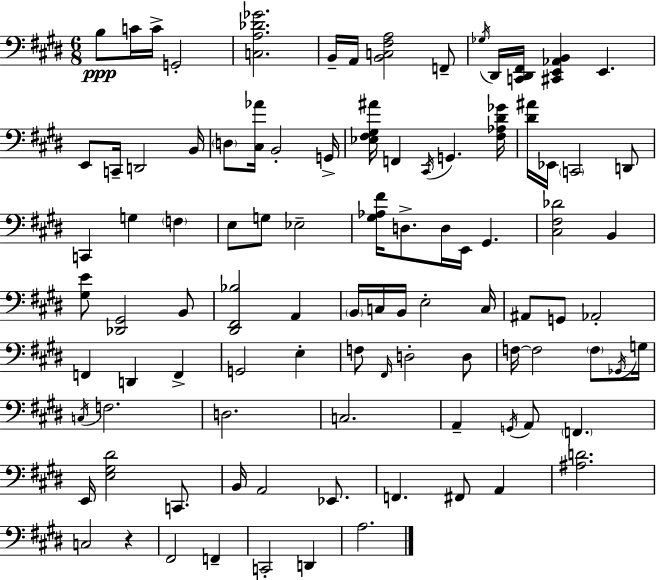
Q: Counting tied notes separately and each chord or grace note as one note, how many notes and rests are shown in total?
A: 96